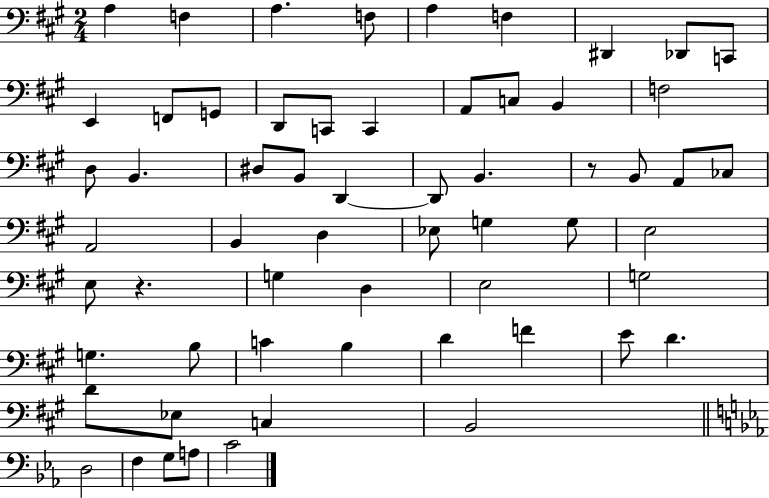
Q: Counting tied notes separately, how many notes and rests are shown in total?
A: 60